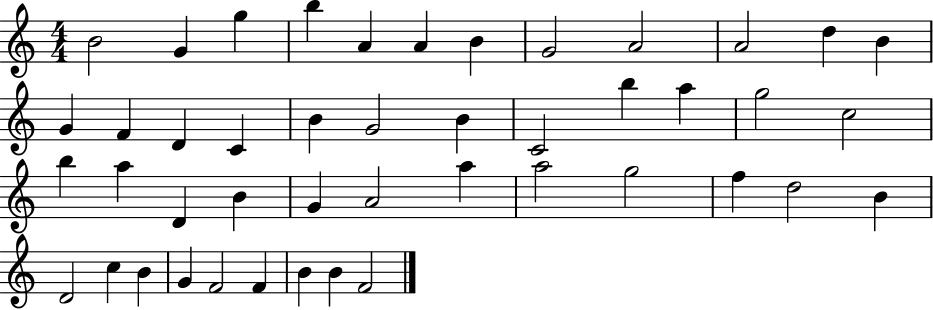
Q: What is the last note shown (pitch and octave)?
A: F4